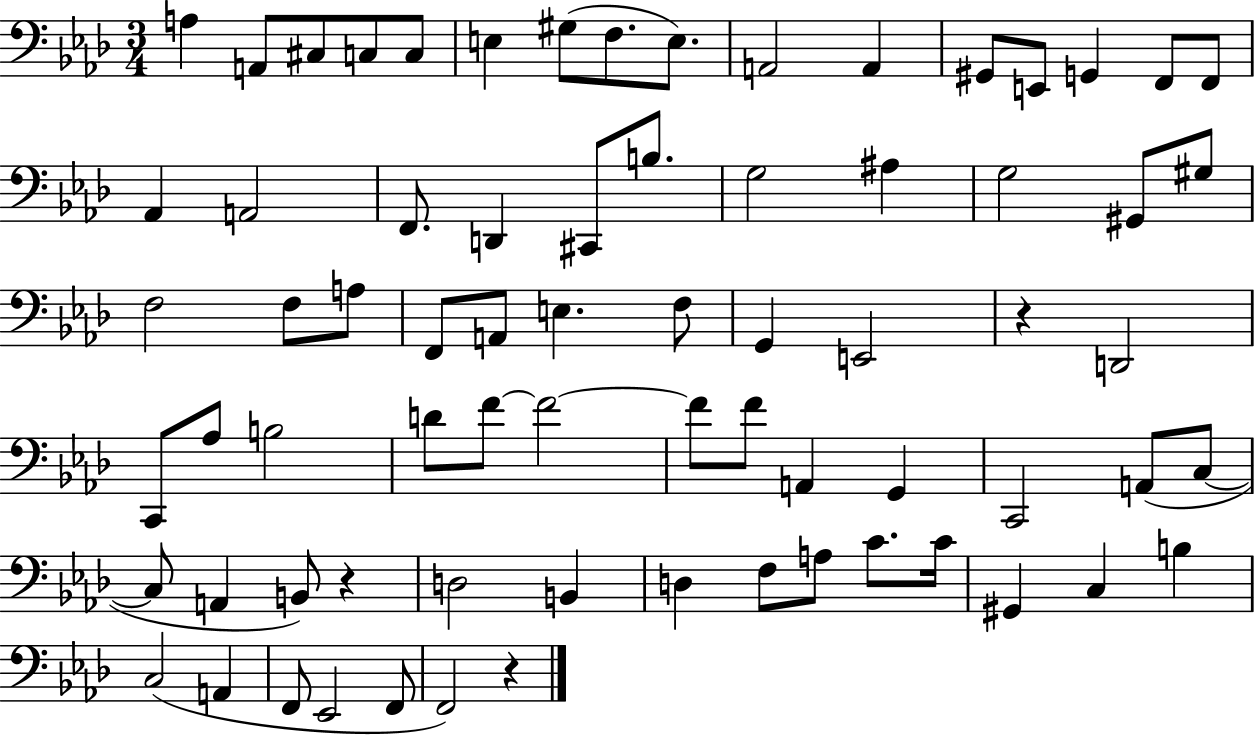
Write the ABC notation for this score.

X:1
T:
M:3/4
L:1/8
K:Ab clef=bass
=A,2 =A,, ^C, =C, =C, | =E,2 (^G, F,3/2 =E,3/2) | =A,,4 =A,,2 | ^G,, =E,, =G,,2 F,, F,, |
A,,2 =A,,4 | F,,3/2 =D,,2 ^C,, =B,3/2 | G,4 ^A,2 | G,4 ^G,, ^G, |
F,4 F, =A, | F,, =A,, =E,3 F, | G,,2 =E,,4 | z2 =D,,4 |
C,, A, =B,4 | =D F- F4- | F F =A,,2 G,,2 | C,,4 (=A,, C,- |
C, =A,,2 =B,,) z2 | =D,4 =B,,2 | =D,2 F, =A, C3/2 C/2 | ^G,,2 C,2 =B,2 |
(C,4 =A,,2 | F,, E,,4 F,, | F,,4) z2 |]